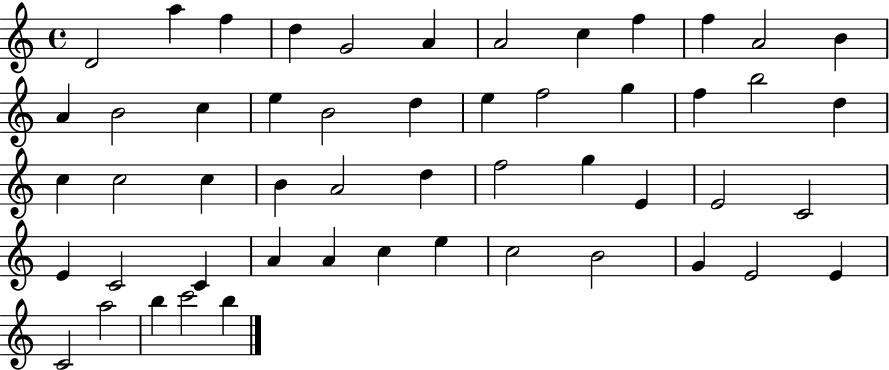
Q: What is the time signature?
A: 4/4